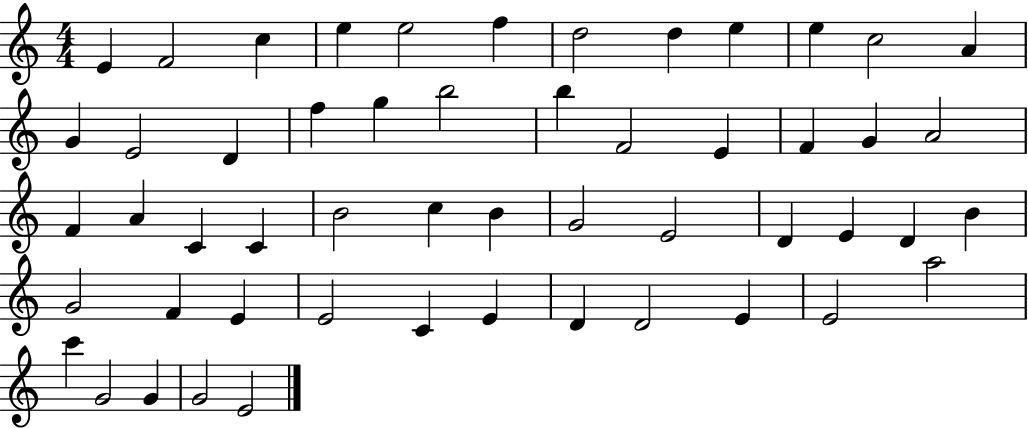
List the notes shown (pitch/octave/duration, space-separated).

E4/q F4/h C5/q E5/q E5/h F5/q D5/h D5/q E5/q E5/q C5/h A4/q G4/q E4/h D4/q F5/q G5/q B5/h B5/q F4/h E4/q F4/q G4/q A4/h F4/q A4/q C4/q C4/q B4/h C5/q B4/q G4/h E4/h D4/q E4/q D4/q B4/q G4/h F4/q E4/q E4/h C4/q E4/q D4/q D4/h E4/q E4/h A5/h C6/q G4/h G4/q G4/h E4/h